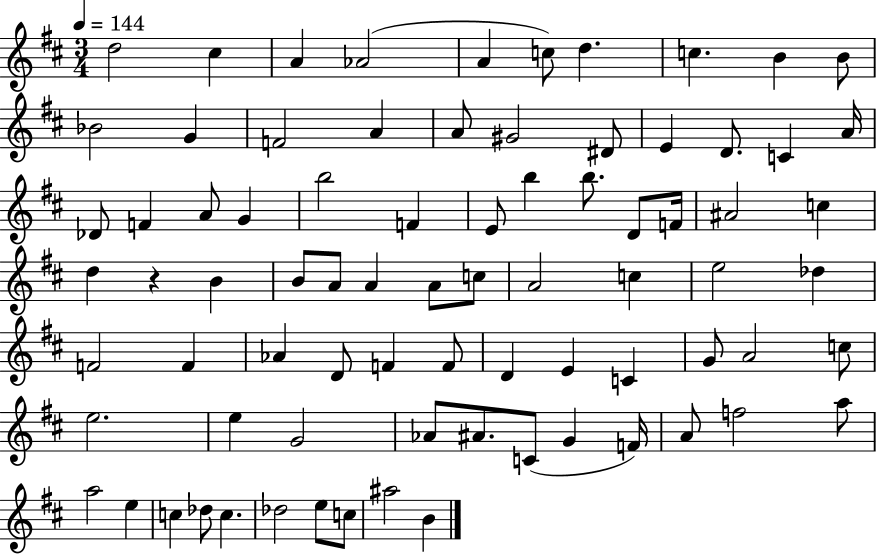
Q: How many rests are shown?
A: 1